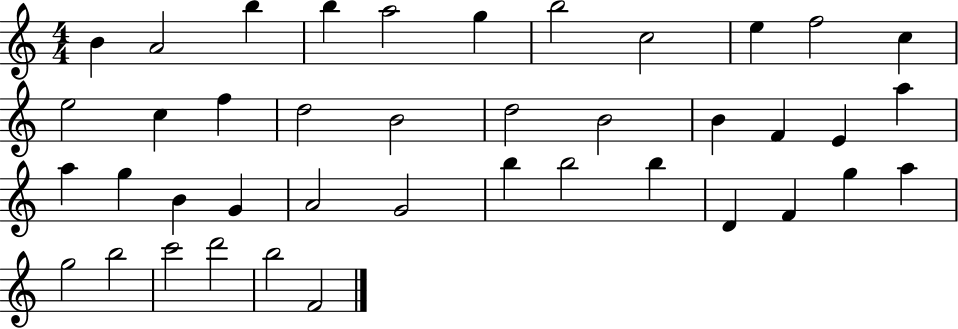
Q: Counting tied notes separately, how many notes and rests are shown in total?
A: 41